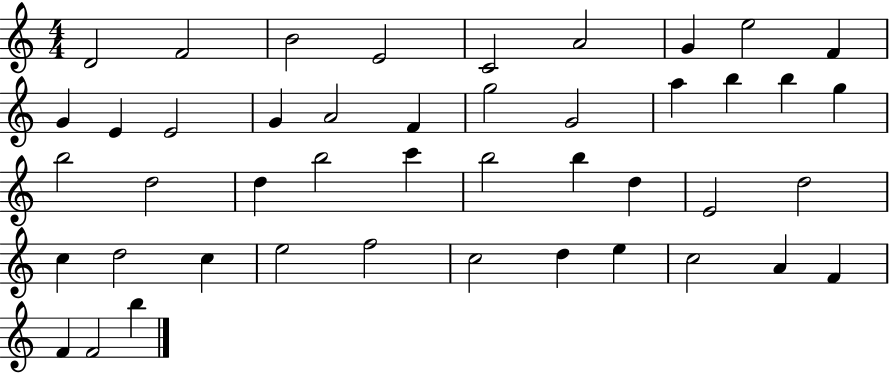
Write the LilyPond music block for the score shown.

{
  \clef treble
  \numericTimeSignature
  \time 4/4
  \key c \major
  d'2 f'2 | b'2 e'2 | c'2 a'2 | g'4 e''2 f'4 | \break g'4 e'4 e'2 | g'4 a'2 f'4 | g''2 g'2 | a''4 b''4 b''4 g''4 | \break b''2 d''2 | d''4 b''2 c'''4 | b''2 b''4 d''4 | e'2 d''2 | \break c''4 d''2 c''4 | e''2 f''2 | c''2 d''4 e''4 | c''2 a'4 f'4 | \break f'4 f'2 b''4 | \bar "|."
}